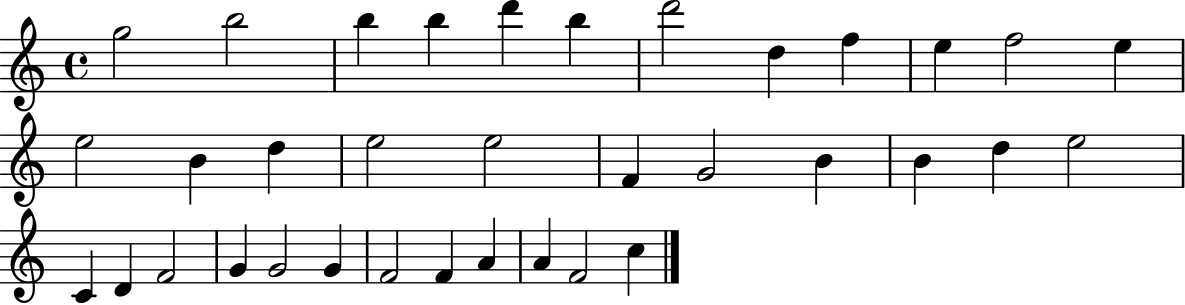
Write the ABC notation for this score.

X:1
T:
M:C
L:1/8
K:C
g4 b4 | b2 b2 d'2 b2 | d'4 d2 f2 | e2 f4 e2 |
e4 B2 d2 | e4 e4 | F2 G4 B2 | B2 d2 e4 |
C2 D2 F4 | G2 G4 G2 | F4 F2 A2 | A2 F4 c2 |]